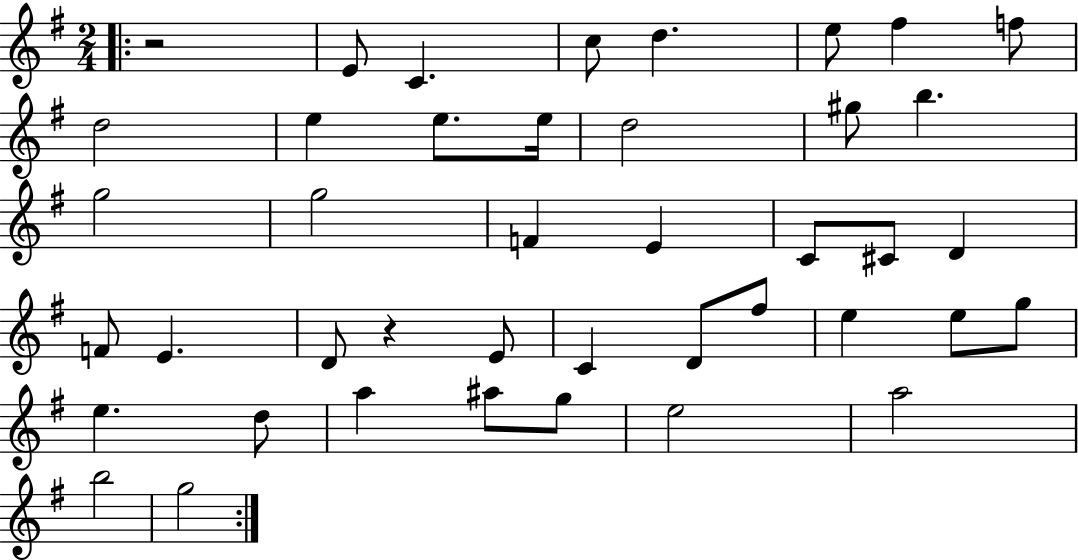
X:1
T:
M:2/4
L:1/8
K:G
|: z4 | E C3 | c d3 | e f2 =f |
d4 | e2 e3/2 e/2 | d4 | ^g b3 |
g4 | g4 | =F2 E2 | C ^C D2 |
=F E3 | D z2 E | C2 D f | e2 e g |
e3 d | a2 ^a g | e4 | a4 |
b4 | g4 :|